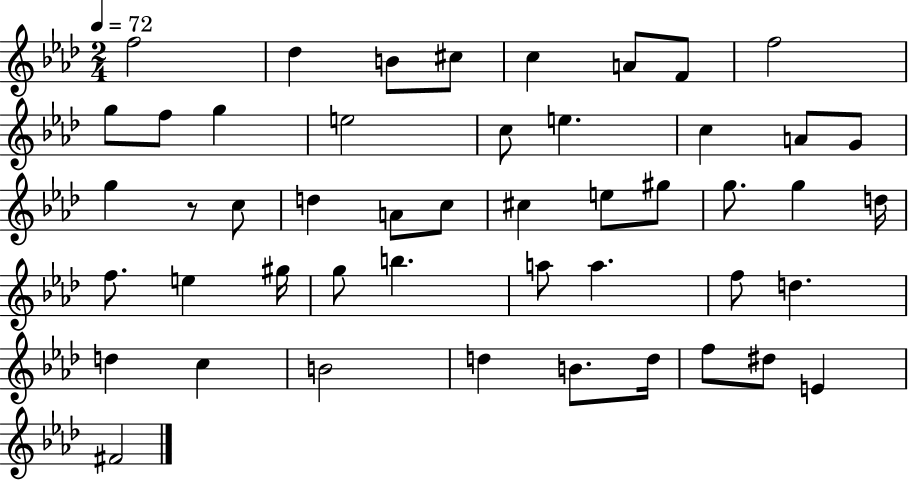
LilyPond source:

{
  \clef treble
  \numericTimeSignature
  \time 2/4
  \key aes \major
  \tempo 4 = 72
  f''2 | des''4 b'8 cis''8 | c''4 a'8 f'8 | f''2 | \break g''8 f''8 g''4 | e''2 | c''8 e''4. | c''4 a'8 g'8 | \break g''4 r8 c''8 | d''4 a'8 c''8 | cis''4 e''8 gis''8 | g''8. g''4 d''16 | \break f''8. e''4 gis''16 | g''8 b''4. | a''8 a''4. | f''8 d''4. | \break d''4 c''4 | b'2 | d''4 b'8. d''16 | f''8 dis''8 e'4 | \break fis'2 | \bar "|."
}